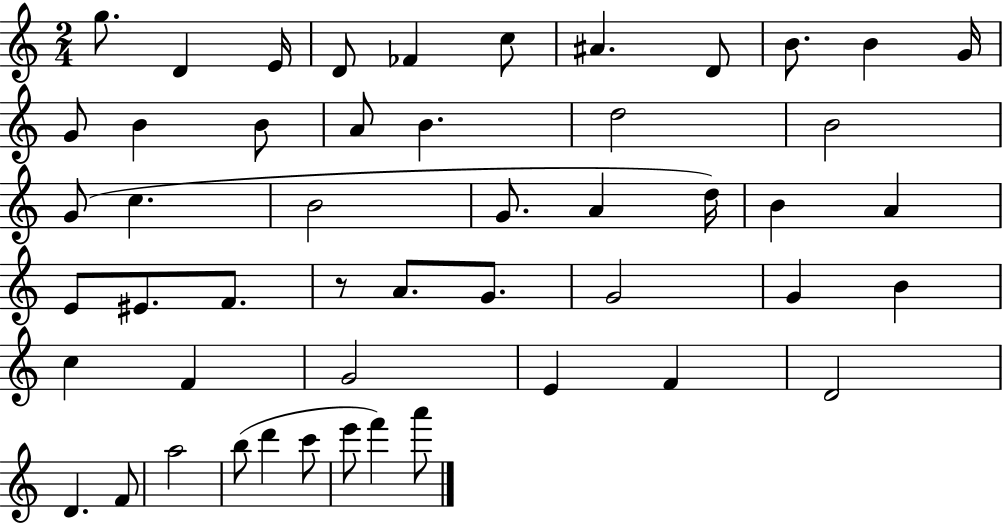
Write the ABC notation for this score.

X:1
T:
M:2/4
L:1/8
K:C
g3/2 D2 E/2 | D _F2 c | ^A3 D | B3/2 B2 G/2 |
G B2 B | A B3 | d4 | B4 |
(G c3 | B4 | G3/2 A2 d/2) | B2 A2 |
E ^E3/2 F3/2 | z A3/2 G3/2 | G4 | G2 B2 |
c2 F2 | G4 | E2 F2 | D4 |
D3 F | a4 | (b d'2 c' | e' f'2) a' |]